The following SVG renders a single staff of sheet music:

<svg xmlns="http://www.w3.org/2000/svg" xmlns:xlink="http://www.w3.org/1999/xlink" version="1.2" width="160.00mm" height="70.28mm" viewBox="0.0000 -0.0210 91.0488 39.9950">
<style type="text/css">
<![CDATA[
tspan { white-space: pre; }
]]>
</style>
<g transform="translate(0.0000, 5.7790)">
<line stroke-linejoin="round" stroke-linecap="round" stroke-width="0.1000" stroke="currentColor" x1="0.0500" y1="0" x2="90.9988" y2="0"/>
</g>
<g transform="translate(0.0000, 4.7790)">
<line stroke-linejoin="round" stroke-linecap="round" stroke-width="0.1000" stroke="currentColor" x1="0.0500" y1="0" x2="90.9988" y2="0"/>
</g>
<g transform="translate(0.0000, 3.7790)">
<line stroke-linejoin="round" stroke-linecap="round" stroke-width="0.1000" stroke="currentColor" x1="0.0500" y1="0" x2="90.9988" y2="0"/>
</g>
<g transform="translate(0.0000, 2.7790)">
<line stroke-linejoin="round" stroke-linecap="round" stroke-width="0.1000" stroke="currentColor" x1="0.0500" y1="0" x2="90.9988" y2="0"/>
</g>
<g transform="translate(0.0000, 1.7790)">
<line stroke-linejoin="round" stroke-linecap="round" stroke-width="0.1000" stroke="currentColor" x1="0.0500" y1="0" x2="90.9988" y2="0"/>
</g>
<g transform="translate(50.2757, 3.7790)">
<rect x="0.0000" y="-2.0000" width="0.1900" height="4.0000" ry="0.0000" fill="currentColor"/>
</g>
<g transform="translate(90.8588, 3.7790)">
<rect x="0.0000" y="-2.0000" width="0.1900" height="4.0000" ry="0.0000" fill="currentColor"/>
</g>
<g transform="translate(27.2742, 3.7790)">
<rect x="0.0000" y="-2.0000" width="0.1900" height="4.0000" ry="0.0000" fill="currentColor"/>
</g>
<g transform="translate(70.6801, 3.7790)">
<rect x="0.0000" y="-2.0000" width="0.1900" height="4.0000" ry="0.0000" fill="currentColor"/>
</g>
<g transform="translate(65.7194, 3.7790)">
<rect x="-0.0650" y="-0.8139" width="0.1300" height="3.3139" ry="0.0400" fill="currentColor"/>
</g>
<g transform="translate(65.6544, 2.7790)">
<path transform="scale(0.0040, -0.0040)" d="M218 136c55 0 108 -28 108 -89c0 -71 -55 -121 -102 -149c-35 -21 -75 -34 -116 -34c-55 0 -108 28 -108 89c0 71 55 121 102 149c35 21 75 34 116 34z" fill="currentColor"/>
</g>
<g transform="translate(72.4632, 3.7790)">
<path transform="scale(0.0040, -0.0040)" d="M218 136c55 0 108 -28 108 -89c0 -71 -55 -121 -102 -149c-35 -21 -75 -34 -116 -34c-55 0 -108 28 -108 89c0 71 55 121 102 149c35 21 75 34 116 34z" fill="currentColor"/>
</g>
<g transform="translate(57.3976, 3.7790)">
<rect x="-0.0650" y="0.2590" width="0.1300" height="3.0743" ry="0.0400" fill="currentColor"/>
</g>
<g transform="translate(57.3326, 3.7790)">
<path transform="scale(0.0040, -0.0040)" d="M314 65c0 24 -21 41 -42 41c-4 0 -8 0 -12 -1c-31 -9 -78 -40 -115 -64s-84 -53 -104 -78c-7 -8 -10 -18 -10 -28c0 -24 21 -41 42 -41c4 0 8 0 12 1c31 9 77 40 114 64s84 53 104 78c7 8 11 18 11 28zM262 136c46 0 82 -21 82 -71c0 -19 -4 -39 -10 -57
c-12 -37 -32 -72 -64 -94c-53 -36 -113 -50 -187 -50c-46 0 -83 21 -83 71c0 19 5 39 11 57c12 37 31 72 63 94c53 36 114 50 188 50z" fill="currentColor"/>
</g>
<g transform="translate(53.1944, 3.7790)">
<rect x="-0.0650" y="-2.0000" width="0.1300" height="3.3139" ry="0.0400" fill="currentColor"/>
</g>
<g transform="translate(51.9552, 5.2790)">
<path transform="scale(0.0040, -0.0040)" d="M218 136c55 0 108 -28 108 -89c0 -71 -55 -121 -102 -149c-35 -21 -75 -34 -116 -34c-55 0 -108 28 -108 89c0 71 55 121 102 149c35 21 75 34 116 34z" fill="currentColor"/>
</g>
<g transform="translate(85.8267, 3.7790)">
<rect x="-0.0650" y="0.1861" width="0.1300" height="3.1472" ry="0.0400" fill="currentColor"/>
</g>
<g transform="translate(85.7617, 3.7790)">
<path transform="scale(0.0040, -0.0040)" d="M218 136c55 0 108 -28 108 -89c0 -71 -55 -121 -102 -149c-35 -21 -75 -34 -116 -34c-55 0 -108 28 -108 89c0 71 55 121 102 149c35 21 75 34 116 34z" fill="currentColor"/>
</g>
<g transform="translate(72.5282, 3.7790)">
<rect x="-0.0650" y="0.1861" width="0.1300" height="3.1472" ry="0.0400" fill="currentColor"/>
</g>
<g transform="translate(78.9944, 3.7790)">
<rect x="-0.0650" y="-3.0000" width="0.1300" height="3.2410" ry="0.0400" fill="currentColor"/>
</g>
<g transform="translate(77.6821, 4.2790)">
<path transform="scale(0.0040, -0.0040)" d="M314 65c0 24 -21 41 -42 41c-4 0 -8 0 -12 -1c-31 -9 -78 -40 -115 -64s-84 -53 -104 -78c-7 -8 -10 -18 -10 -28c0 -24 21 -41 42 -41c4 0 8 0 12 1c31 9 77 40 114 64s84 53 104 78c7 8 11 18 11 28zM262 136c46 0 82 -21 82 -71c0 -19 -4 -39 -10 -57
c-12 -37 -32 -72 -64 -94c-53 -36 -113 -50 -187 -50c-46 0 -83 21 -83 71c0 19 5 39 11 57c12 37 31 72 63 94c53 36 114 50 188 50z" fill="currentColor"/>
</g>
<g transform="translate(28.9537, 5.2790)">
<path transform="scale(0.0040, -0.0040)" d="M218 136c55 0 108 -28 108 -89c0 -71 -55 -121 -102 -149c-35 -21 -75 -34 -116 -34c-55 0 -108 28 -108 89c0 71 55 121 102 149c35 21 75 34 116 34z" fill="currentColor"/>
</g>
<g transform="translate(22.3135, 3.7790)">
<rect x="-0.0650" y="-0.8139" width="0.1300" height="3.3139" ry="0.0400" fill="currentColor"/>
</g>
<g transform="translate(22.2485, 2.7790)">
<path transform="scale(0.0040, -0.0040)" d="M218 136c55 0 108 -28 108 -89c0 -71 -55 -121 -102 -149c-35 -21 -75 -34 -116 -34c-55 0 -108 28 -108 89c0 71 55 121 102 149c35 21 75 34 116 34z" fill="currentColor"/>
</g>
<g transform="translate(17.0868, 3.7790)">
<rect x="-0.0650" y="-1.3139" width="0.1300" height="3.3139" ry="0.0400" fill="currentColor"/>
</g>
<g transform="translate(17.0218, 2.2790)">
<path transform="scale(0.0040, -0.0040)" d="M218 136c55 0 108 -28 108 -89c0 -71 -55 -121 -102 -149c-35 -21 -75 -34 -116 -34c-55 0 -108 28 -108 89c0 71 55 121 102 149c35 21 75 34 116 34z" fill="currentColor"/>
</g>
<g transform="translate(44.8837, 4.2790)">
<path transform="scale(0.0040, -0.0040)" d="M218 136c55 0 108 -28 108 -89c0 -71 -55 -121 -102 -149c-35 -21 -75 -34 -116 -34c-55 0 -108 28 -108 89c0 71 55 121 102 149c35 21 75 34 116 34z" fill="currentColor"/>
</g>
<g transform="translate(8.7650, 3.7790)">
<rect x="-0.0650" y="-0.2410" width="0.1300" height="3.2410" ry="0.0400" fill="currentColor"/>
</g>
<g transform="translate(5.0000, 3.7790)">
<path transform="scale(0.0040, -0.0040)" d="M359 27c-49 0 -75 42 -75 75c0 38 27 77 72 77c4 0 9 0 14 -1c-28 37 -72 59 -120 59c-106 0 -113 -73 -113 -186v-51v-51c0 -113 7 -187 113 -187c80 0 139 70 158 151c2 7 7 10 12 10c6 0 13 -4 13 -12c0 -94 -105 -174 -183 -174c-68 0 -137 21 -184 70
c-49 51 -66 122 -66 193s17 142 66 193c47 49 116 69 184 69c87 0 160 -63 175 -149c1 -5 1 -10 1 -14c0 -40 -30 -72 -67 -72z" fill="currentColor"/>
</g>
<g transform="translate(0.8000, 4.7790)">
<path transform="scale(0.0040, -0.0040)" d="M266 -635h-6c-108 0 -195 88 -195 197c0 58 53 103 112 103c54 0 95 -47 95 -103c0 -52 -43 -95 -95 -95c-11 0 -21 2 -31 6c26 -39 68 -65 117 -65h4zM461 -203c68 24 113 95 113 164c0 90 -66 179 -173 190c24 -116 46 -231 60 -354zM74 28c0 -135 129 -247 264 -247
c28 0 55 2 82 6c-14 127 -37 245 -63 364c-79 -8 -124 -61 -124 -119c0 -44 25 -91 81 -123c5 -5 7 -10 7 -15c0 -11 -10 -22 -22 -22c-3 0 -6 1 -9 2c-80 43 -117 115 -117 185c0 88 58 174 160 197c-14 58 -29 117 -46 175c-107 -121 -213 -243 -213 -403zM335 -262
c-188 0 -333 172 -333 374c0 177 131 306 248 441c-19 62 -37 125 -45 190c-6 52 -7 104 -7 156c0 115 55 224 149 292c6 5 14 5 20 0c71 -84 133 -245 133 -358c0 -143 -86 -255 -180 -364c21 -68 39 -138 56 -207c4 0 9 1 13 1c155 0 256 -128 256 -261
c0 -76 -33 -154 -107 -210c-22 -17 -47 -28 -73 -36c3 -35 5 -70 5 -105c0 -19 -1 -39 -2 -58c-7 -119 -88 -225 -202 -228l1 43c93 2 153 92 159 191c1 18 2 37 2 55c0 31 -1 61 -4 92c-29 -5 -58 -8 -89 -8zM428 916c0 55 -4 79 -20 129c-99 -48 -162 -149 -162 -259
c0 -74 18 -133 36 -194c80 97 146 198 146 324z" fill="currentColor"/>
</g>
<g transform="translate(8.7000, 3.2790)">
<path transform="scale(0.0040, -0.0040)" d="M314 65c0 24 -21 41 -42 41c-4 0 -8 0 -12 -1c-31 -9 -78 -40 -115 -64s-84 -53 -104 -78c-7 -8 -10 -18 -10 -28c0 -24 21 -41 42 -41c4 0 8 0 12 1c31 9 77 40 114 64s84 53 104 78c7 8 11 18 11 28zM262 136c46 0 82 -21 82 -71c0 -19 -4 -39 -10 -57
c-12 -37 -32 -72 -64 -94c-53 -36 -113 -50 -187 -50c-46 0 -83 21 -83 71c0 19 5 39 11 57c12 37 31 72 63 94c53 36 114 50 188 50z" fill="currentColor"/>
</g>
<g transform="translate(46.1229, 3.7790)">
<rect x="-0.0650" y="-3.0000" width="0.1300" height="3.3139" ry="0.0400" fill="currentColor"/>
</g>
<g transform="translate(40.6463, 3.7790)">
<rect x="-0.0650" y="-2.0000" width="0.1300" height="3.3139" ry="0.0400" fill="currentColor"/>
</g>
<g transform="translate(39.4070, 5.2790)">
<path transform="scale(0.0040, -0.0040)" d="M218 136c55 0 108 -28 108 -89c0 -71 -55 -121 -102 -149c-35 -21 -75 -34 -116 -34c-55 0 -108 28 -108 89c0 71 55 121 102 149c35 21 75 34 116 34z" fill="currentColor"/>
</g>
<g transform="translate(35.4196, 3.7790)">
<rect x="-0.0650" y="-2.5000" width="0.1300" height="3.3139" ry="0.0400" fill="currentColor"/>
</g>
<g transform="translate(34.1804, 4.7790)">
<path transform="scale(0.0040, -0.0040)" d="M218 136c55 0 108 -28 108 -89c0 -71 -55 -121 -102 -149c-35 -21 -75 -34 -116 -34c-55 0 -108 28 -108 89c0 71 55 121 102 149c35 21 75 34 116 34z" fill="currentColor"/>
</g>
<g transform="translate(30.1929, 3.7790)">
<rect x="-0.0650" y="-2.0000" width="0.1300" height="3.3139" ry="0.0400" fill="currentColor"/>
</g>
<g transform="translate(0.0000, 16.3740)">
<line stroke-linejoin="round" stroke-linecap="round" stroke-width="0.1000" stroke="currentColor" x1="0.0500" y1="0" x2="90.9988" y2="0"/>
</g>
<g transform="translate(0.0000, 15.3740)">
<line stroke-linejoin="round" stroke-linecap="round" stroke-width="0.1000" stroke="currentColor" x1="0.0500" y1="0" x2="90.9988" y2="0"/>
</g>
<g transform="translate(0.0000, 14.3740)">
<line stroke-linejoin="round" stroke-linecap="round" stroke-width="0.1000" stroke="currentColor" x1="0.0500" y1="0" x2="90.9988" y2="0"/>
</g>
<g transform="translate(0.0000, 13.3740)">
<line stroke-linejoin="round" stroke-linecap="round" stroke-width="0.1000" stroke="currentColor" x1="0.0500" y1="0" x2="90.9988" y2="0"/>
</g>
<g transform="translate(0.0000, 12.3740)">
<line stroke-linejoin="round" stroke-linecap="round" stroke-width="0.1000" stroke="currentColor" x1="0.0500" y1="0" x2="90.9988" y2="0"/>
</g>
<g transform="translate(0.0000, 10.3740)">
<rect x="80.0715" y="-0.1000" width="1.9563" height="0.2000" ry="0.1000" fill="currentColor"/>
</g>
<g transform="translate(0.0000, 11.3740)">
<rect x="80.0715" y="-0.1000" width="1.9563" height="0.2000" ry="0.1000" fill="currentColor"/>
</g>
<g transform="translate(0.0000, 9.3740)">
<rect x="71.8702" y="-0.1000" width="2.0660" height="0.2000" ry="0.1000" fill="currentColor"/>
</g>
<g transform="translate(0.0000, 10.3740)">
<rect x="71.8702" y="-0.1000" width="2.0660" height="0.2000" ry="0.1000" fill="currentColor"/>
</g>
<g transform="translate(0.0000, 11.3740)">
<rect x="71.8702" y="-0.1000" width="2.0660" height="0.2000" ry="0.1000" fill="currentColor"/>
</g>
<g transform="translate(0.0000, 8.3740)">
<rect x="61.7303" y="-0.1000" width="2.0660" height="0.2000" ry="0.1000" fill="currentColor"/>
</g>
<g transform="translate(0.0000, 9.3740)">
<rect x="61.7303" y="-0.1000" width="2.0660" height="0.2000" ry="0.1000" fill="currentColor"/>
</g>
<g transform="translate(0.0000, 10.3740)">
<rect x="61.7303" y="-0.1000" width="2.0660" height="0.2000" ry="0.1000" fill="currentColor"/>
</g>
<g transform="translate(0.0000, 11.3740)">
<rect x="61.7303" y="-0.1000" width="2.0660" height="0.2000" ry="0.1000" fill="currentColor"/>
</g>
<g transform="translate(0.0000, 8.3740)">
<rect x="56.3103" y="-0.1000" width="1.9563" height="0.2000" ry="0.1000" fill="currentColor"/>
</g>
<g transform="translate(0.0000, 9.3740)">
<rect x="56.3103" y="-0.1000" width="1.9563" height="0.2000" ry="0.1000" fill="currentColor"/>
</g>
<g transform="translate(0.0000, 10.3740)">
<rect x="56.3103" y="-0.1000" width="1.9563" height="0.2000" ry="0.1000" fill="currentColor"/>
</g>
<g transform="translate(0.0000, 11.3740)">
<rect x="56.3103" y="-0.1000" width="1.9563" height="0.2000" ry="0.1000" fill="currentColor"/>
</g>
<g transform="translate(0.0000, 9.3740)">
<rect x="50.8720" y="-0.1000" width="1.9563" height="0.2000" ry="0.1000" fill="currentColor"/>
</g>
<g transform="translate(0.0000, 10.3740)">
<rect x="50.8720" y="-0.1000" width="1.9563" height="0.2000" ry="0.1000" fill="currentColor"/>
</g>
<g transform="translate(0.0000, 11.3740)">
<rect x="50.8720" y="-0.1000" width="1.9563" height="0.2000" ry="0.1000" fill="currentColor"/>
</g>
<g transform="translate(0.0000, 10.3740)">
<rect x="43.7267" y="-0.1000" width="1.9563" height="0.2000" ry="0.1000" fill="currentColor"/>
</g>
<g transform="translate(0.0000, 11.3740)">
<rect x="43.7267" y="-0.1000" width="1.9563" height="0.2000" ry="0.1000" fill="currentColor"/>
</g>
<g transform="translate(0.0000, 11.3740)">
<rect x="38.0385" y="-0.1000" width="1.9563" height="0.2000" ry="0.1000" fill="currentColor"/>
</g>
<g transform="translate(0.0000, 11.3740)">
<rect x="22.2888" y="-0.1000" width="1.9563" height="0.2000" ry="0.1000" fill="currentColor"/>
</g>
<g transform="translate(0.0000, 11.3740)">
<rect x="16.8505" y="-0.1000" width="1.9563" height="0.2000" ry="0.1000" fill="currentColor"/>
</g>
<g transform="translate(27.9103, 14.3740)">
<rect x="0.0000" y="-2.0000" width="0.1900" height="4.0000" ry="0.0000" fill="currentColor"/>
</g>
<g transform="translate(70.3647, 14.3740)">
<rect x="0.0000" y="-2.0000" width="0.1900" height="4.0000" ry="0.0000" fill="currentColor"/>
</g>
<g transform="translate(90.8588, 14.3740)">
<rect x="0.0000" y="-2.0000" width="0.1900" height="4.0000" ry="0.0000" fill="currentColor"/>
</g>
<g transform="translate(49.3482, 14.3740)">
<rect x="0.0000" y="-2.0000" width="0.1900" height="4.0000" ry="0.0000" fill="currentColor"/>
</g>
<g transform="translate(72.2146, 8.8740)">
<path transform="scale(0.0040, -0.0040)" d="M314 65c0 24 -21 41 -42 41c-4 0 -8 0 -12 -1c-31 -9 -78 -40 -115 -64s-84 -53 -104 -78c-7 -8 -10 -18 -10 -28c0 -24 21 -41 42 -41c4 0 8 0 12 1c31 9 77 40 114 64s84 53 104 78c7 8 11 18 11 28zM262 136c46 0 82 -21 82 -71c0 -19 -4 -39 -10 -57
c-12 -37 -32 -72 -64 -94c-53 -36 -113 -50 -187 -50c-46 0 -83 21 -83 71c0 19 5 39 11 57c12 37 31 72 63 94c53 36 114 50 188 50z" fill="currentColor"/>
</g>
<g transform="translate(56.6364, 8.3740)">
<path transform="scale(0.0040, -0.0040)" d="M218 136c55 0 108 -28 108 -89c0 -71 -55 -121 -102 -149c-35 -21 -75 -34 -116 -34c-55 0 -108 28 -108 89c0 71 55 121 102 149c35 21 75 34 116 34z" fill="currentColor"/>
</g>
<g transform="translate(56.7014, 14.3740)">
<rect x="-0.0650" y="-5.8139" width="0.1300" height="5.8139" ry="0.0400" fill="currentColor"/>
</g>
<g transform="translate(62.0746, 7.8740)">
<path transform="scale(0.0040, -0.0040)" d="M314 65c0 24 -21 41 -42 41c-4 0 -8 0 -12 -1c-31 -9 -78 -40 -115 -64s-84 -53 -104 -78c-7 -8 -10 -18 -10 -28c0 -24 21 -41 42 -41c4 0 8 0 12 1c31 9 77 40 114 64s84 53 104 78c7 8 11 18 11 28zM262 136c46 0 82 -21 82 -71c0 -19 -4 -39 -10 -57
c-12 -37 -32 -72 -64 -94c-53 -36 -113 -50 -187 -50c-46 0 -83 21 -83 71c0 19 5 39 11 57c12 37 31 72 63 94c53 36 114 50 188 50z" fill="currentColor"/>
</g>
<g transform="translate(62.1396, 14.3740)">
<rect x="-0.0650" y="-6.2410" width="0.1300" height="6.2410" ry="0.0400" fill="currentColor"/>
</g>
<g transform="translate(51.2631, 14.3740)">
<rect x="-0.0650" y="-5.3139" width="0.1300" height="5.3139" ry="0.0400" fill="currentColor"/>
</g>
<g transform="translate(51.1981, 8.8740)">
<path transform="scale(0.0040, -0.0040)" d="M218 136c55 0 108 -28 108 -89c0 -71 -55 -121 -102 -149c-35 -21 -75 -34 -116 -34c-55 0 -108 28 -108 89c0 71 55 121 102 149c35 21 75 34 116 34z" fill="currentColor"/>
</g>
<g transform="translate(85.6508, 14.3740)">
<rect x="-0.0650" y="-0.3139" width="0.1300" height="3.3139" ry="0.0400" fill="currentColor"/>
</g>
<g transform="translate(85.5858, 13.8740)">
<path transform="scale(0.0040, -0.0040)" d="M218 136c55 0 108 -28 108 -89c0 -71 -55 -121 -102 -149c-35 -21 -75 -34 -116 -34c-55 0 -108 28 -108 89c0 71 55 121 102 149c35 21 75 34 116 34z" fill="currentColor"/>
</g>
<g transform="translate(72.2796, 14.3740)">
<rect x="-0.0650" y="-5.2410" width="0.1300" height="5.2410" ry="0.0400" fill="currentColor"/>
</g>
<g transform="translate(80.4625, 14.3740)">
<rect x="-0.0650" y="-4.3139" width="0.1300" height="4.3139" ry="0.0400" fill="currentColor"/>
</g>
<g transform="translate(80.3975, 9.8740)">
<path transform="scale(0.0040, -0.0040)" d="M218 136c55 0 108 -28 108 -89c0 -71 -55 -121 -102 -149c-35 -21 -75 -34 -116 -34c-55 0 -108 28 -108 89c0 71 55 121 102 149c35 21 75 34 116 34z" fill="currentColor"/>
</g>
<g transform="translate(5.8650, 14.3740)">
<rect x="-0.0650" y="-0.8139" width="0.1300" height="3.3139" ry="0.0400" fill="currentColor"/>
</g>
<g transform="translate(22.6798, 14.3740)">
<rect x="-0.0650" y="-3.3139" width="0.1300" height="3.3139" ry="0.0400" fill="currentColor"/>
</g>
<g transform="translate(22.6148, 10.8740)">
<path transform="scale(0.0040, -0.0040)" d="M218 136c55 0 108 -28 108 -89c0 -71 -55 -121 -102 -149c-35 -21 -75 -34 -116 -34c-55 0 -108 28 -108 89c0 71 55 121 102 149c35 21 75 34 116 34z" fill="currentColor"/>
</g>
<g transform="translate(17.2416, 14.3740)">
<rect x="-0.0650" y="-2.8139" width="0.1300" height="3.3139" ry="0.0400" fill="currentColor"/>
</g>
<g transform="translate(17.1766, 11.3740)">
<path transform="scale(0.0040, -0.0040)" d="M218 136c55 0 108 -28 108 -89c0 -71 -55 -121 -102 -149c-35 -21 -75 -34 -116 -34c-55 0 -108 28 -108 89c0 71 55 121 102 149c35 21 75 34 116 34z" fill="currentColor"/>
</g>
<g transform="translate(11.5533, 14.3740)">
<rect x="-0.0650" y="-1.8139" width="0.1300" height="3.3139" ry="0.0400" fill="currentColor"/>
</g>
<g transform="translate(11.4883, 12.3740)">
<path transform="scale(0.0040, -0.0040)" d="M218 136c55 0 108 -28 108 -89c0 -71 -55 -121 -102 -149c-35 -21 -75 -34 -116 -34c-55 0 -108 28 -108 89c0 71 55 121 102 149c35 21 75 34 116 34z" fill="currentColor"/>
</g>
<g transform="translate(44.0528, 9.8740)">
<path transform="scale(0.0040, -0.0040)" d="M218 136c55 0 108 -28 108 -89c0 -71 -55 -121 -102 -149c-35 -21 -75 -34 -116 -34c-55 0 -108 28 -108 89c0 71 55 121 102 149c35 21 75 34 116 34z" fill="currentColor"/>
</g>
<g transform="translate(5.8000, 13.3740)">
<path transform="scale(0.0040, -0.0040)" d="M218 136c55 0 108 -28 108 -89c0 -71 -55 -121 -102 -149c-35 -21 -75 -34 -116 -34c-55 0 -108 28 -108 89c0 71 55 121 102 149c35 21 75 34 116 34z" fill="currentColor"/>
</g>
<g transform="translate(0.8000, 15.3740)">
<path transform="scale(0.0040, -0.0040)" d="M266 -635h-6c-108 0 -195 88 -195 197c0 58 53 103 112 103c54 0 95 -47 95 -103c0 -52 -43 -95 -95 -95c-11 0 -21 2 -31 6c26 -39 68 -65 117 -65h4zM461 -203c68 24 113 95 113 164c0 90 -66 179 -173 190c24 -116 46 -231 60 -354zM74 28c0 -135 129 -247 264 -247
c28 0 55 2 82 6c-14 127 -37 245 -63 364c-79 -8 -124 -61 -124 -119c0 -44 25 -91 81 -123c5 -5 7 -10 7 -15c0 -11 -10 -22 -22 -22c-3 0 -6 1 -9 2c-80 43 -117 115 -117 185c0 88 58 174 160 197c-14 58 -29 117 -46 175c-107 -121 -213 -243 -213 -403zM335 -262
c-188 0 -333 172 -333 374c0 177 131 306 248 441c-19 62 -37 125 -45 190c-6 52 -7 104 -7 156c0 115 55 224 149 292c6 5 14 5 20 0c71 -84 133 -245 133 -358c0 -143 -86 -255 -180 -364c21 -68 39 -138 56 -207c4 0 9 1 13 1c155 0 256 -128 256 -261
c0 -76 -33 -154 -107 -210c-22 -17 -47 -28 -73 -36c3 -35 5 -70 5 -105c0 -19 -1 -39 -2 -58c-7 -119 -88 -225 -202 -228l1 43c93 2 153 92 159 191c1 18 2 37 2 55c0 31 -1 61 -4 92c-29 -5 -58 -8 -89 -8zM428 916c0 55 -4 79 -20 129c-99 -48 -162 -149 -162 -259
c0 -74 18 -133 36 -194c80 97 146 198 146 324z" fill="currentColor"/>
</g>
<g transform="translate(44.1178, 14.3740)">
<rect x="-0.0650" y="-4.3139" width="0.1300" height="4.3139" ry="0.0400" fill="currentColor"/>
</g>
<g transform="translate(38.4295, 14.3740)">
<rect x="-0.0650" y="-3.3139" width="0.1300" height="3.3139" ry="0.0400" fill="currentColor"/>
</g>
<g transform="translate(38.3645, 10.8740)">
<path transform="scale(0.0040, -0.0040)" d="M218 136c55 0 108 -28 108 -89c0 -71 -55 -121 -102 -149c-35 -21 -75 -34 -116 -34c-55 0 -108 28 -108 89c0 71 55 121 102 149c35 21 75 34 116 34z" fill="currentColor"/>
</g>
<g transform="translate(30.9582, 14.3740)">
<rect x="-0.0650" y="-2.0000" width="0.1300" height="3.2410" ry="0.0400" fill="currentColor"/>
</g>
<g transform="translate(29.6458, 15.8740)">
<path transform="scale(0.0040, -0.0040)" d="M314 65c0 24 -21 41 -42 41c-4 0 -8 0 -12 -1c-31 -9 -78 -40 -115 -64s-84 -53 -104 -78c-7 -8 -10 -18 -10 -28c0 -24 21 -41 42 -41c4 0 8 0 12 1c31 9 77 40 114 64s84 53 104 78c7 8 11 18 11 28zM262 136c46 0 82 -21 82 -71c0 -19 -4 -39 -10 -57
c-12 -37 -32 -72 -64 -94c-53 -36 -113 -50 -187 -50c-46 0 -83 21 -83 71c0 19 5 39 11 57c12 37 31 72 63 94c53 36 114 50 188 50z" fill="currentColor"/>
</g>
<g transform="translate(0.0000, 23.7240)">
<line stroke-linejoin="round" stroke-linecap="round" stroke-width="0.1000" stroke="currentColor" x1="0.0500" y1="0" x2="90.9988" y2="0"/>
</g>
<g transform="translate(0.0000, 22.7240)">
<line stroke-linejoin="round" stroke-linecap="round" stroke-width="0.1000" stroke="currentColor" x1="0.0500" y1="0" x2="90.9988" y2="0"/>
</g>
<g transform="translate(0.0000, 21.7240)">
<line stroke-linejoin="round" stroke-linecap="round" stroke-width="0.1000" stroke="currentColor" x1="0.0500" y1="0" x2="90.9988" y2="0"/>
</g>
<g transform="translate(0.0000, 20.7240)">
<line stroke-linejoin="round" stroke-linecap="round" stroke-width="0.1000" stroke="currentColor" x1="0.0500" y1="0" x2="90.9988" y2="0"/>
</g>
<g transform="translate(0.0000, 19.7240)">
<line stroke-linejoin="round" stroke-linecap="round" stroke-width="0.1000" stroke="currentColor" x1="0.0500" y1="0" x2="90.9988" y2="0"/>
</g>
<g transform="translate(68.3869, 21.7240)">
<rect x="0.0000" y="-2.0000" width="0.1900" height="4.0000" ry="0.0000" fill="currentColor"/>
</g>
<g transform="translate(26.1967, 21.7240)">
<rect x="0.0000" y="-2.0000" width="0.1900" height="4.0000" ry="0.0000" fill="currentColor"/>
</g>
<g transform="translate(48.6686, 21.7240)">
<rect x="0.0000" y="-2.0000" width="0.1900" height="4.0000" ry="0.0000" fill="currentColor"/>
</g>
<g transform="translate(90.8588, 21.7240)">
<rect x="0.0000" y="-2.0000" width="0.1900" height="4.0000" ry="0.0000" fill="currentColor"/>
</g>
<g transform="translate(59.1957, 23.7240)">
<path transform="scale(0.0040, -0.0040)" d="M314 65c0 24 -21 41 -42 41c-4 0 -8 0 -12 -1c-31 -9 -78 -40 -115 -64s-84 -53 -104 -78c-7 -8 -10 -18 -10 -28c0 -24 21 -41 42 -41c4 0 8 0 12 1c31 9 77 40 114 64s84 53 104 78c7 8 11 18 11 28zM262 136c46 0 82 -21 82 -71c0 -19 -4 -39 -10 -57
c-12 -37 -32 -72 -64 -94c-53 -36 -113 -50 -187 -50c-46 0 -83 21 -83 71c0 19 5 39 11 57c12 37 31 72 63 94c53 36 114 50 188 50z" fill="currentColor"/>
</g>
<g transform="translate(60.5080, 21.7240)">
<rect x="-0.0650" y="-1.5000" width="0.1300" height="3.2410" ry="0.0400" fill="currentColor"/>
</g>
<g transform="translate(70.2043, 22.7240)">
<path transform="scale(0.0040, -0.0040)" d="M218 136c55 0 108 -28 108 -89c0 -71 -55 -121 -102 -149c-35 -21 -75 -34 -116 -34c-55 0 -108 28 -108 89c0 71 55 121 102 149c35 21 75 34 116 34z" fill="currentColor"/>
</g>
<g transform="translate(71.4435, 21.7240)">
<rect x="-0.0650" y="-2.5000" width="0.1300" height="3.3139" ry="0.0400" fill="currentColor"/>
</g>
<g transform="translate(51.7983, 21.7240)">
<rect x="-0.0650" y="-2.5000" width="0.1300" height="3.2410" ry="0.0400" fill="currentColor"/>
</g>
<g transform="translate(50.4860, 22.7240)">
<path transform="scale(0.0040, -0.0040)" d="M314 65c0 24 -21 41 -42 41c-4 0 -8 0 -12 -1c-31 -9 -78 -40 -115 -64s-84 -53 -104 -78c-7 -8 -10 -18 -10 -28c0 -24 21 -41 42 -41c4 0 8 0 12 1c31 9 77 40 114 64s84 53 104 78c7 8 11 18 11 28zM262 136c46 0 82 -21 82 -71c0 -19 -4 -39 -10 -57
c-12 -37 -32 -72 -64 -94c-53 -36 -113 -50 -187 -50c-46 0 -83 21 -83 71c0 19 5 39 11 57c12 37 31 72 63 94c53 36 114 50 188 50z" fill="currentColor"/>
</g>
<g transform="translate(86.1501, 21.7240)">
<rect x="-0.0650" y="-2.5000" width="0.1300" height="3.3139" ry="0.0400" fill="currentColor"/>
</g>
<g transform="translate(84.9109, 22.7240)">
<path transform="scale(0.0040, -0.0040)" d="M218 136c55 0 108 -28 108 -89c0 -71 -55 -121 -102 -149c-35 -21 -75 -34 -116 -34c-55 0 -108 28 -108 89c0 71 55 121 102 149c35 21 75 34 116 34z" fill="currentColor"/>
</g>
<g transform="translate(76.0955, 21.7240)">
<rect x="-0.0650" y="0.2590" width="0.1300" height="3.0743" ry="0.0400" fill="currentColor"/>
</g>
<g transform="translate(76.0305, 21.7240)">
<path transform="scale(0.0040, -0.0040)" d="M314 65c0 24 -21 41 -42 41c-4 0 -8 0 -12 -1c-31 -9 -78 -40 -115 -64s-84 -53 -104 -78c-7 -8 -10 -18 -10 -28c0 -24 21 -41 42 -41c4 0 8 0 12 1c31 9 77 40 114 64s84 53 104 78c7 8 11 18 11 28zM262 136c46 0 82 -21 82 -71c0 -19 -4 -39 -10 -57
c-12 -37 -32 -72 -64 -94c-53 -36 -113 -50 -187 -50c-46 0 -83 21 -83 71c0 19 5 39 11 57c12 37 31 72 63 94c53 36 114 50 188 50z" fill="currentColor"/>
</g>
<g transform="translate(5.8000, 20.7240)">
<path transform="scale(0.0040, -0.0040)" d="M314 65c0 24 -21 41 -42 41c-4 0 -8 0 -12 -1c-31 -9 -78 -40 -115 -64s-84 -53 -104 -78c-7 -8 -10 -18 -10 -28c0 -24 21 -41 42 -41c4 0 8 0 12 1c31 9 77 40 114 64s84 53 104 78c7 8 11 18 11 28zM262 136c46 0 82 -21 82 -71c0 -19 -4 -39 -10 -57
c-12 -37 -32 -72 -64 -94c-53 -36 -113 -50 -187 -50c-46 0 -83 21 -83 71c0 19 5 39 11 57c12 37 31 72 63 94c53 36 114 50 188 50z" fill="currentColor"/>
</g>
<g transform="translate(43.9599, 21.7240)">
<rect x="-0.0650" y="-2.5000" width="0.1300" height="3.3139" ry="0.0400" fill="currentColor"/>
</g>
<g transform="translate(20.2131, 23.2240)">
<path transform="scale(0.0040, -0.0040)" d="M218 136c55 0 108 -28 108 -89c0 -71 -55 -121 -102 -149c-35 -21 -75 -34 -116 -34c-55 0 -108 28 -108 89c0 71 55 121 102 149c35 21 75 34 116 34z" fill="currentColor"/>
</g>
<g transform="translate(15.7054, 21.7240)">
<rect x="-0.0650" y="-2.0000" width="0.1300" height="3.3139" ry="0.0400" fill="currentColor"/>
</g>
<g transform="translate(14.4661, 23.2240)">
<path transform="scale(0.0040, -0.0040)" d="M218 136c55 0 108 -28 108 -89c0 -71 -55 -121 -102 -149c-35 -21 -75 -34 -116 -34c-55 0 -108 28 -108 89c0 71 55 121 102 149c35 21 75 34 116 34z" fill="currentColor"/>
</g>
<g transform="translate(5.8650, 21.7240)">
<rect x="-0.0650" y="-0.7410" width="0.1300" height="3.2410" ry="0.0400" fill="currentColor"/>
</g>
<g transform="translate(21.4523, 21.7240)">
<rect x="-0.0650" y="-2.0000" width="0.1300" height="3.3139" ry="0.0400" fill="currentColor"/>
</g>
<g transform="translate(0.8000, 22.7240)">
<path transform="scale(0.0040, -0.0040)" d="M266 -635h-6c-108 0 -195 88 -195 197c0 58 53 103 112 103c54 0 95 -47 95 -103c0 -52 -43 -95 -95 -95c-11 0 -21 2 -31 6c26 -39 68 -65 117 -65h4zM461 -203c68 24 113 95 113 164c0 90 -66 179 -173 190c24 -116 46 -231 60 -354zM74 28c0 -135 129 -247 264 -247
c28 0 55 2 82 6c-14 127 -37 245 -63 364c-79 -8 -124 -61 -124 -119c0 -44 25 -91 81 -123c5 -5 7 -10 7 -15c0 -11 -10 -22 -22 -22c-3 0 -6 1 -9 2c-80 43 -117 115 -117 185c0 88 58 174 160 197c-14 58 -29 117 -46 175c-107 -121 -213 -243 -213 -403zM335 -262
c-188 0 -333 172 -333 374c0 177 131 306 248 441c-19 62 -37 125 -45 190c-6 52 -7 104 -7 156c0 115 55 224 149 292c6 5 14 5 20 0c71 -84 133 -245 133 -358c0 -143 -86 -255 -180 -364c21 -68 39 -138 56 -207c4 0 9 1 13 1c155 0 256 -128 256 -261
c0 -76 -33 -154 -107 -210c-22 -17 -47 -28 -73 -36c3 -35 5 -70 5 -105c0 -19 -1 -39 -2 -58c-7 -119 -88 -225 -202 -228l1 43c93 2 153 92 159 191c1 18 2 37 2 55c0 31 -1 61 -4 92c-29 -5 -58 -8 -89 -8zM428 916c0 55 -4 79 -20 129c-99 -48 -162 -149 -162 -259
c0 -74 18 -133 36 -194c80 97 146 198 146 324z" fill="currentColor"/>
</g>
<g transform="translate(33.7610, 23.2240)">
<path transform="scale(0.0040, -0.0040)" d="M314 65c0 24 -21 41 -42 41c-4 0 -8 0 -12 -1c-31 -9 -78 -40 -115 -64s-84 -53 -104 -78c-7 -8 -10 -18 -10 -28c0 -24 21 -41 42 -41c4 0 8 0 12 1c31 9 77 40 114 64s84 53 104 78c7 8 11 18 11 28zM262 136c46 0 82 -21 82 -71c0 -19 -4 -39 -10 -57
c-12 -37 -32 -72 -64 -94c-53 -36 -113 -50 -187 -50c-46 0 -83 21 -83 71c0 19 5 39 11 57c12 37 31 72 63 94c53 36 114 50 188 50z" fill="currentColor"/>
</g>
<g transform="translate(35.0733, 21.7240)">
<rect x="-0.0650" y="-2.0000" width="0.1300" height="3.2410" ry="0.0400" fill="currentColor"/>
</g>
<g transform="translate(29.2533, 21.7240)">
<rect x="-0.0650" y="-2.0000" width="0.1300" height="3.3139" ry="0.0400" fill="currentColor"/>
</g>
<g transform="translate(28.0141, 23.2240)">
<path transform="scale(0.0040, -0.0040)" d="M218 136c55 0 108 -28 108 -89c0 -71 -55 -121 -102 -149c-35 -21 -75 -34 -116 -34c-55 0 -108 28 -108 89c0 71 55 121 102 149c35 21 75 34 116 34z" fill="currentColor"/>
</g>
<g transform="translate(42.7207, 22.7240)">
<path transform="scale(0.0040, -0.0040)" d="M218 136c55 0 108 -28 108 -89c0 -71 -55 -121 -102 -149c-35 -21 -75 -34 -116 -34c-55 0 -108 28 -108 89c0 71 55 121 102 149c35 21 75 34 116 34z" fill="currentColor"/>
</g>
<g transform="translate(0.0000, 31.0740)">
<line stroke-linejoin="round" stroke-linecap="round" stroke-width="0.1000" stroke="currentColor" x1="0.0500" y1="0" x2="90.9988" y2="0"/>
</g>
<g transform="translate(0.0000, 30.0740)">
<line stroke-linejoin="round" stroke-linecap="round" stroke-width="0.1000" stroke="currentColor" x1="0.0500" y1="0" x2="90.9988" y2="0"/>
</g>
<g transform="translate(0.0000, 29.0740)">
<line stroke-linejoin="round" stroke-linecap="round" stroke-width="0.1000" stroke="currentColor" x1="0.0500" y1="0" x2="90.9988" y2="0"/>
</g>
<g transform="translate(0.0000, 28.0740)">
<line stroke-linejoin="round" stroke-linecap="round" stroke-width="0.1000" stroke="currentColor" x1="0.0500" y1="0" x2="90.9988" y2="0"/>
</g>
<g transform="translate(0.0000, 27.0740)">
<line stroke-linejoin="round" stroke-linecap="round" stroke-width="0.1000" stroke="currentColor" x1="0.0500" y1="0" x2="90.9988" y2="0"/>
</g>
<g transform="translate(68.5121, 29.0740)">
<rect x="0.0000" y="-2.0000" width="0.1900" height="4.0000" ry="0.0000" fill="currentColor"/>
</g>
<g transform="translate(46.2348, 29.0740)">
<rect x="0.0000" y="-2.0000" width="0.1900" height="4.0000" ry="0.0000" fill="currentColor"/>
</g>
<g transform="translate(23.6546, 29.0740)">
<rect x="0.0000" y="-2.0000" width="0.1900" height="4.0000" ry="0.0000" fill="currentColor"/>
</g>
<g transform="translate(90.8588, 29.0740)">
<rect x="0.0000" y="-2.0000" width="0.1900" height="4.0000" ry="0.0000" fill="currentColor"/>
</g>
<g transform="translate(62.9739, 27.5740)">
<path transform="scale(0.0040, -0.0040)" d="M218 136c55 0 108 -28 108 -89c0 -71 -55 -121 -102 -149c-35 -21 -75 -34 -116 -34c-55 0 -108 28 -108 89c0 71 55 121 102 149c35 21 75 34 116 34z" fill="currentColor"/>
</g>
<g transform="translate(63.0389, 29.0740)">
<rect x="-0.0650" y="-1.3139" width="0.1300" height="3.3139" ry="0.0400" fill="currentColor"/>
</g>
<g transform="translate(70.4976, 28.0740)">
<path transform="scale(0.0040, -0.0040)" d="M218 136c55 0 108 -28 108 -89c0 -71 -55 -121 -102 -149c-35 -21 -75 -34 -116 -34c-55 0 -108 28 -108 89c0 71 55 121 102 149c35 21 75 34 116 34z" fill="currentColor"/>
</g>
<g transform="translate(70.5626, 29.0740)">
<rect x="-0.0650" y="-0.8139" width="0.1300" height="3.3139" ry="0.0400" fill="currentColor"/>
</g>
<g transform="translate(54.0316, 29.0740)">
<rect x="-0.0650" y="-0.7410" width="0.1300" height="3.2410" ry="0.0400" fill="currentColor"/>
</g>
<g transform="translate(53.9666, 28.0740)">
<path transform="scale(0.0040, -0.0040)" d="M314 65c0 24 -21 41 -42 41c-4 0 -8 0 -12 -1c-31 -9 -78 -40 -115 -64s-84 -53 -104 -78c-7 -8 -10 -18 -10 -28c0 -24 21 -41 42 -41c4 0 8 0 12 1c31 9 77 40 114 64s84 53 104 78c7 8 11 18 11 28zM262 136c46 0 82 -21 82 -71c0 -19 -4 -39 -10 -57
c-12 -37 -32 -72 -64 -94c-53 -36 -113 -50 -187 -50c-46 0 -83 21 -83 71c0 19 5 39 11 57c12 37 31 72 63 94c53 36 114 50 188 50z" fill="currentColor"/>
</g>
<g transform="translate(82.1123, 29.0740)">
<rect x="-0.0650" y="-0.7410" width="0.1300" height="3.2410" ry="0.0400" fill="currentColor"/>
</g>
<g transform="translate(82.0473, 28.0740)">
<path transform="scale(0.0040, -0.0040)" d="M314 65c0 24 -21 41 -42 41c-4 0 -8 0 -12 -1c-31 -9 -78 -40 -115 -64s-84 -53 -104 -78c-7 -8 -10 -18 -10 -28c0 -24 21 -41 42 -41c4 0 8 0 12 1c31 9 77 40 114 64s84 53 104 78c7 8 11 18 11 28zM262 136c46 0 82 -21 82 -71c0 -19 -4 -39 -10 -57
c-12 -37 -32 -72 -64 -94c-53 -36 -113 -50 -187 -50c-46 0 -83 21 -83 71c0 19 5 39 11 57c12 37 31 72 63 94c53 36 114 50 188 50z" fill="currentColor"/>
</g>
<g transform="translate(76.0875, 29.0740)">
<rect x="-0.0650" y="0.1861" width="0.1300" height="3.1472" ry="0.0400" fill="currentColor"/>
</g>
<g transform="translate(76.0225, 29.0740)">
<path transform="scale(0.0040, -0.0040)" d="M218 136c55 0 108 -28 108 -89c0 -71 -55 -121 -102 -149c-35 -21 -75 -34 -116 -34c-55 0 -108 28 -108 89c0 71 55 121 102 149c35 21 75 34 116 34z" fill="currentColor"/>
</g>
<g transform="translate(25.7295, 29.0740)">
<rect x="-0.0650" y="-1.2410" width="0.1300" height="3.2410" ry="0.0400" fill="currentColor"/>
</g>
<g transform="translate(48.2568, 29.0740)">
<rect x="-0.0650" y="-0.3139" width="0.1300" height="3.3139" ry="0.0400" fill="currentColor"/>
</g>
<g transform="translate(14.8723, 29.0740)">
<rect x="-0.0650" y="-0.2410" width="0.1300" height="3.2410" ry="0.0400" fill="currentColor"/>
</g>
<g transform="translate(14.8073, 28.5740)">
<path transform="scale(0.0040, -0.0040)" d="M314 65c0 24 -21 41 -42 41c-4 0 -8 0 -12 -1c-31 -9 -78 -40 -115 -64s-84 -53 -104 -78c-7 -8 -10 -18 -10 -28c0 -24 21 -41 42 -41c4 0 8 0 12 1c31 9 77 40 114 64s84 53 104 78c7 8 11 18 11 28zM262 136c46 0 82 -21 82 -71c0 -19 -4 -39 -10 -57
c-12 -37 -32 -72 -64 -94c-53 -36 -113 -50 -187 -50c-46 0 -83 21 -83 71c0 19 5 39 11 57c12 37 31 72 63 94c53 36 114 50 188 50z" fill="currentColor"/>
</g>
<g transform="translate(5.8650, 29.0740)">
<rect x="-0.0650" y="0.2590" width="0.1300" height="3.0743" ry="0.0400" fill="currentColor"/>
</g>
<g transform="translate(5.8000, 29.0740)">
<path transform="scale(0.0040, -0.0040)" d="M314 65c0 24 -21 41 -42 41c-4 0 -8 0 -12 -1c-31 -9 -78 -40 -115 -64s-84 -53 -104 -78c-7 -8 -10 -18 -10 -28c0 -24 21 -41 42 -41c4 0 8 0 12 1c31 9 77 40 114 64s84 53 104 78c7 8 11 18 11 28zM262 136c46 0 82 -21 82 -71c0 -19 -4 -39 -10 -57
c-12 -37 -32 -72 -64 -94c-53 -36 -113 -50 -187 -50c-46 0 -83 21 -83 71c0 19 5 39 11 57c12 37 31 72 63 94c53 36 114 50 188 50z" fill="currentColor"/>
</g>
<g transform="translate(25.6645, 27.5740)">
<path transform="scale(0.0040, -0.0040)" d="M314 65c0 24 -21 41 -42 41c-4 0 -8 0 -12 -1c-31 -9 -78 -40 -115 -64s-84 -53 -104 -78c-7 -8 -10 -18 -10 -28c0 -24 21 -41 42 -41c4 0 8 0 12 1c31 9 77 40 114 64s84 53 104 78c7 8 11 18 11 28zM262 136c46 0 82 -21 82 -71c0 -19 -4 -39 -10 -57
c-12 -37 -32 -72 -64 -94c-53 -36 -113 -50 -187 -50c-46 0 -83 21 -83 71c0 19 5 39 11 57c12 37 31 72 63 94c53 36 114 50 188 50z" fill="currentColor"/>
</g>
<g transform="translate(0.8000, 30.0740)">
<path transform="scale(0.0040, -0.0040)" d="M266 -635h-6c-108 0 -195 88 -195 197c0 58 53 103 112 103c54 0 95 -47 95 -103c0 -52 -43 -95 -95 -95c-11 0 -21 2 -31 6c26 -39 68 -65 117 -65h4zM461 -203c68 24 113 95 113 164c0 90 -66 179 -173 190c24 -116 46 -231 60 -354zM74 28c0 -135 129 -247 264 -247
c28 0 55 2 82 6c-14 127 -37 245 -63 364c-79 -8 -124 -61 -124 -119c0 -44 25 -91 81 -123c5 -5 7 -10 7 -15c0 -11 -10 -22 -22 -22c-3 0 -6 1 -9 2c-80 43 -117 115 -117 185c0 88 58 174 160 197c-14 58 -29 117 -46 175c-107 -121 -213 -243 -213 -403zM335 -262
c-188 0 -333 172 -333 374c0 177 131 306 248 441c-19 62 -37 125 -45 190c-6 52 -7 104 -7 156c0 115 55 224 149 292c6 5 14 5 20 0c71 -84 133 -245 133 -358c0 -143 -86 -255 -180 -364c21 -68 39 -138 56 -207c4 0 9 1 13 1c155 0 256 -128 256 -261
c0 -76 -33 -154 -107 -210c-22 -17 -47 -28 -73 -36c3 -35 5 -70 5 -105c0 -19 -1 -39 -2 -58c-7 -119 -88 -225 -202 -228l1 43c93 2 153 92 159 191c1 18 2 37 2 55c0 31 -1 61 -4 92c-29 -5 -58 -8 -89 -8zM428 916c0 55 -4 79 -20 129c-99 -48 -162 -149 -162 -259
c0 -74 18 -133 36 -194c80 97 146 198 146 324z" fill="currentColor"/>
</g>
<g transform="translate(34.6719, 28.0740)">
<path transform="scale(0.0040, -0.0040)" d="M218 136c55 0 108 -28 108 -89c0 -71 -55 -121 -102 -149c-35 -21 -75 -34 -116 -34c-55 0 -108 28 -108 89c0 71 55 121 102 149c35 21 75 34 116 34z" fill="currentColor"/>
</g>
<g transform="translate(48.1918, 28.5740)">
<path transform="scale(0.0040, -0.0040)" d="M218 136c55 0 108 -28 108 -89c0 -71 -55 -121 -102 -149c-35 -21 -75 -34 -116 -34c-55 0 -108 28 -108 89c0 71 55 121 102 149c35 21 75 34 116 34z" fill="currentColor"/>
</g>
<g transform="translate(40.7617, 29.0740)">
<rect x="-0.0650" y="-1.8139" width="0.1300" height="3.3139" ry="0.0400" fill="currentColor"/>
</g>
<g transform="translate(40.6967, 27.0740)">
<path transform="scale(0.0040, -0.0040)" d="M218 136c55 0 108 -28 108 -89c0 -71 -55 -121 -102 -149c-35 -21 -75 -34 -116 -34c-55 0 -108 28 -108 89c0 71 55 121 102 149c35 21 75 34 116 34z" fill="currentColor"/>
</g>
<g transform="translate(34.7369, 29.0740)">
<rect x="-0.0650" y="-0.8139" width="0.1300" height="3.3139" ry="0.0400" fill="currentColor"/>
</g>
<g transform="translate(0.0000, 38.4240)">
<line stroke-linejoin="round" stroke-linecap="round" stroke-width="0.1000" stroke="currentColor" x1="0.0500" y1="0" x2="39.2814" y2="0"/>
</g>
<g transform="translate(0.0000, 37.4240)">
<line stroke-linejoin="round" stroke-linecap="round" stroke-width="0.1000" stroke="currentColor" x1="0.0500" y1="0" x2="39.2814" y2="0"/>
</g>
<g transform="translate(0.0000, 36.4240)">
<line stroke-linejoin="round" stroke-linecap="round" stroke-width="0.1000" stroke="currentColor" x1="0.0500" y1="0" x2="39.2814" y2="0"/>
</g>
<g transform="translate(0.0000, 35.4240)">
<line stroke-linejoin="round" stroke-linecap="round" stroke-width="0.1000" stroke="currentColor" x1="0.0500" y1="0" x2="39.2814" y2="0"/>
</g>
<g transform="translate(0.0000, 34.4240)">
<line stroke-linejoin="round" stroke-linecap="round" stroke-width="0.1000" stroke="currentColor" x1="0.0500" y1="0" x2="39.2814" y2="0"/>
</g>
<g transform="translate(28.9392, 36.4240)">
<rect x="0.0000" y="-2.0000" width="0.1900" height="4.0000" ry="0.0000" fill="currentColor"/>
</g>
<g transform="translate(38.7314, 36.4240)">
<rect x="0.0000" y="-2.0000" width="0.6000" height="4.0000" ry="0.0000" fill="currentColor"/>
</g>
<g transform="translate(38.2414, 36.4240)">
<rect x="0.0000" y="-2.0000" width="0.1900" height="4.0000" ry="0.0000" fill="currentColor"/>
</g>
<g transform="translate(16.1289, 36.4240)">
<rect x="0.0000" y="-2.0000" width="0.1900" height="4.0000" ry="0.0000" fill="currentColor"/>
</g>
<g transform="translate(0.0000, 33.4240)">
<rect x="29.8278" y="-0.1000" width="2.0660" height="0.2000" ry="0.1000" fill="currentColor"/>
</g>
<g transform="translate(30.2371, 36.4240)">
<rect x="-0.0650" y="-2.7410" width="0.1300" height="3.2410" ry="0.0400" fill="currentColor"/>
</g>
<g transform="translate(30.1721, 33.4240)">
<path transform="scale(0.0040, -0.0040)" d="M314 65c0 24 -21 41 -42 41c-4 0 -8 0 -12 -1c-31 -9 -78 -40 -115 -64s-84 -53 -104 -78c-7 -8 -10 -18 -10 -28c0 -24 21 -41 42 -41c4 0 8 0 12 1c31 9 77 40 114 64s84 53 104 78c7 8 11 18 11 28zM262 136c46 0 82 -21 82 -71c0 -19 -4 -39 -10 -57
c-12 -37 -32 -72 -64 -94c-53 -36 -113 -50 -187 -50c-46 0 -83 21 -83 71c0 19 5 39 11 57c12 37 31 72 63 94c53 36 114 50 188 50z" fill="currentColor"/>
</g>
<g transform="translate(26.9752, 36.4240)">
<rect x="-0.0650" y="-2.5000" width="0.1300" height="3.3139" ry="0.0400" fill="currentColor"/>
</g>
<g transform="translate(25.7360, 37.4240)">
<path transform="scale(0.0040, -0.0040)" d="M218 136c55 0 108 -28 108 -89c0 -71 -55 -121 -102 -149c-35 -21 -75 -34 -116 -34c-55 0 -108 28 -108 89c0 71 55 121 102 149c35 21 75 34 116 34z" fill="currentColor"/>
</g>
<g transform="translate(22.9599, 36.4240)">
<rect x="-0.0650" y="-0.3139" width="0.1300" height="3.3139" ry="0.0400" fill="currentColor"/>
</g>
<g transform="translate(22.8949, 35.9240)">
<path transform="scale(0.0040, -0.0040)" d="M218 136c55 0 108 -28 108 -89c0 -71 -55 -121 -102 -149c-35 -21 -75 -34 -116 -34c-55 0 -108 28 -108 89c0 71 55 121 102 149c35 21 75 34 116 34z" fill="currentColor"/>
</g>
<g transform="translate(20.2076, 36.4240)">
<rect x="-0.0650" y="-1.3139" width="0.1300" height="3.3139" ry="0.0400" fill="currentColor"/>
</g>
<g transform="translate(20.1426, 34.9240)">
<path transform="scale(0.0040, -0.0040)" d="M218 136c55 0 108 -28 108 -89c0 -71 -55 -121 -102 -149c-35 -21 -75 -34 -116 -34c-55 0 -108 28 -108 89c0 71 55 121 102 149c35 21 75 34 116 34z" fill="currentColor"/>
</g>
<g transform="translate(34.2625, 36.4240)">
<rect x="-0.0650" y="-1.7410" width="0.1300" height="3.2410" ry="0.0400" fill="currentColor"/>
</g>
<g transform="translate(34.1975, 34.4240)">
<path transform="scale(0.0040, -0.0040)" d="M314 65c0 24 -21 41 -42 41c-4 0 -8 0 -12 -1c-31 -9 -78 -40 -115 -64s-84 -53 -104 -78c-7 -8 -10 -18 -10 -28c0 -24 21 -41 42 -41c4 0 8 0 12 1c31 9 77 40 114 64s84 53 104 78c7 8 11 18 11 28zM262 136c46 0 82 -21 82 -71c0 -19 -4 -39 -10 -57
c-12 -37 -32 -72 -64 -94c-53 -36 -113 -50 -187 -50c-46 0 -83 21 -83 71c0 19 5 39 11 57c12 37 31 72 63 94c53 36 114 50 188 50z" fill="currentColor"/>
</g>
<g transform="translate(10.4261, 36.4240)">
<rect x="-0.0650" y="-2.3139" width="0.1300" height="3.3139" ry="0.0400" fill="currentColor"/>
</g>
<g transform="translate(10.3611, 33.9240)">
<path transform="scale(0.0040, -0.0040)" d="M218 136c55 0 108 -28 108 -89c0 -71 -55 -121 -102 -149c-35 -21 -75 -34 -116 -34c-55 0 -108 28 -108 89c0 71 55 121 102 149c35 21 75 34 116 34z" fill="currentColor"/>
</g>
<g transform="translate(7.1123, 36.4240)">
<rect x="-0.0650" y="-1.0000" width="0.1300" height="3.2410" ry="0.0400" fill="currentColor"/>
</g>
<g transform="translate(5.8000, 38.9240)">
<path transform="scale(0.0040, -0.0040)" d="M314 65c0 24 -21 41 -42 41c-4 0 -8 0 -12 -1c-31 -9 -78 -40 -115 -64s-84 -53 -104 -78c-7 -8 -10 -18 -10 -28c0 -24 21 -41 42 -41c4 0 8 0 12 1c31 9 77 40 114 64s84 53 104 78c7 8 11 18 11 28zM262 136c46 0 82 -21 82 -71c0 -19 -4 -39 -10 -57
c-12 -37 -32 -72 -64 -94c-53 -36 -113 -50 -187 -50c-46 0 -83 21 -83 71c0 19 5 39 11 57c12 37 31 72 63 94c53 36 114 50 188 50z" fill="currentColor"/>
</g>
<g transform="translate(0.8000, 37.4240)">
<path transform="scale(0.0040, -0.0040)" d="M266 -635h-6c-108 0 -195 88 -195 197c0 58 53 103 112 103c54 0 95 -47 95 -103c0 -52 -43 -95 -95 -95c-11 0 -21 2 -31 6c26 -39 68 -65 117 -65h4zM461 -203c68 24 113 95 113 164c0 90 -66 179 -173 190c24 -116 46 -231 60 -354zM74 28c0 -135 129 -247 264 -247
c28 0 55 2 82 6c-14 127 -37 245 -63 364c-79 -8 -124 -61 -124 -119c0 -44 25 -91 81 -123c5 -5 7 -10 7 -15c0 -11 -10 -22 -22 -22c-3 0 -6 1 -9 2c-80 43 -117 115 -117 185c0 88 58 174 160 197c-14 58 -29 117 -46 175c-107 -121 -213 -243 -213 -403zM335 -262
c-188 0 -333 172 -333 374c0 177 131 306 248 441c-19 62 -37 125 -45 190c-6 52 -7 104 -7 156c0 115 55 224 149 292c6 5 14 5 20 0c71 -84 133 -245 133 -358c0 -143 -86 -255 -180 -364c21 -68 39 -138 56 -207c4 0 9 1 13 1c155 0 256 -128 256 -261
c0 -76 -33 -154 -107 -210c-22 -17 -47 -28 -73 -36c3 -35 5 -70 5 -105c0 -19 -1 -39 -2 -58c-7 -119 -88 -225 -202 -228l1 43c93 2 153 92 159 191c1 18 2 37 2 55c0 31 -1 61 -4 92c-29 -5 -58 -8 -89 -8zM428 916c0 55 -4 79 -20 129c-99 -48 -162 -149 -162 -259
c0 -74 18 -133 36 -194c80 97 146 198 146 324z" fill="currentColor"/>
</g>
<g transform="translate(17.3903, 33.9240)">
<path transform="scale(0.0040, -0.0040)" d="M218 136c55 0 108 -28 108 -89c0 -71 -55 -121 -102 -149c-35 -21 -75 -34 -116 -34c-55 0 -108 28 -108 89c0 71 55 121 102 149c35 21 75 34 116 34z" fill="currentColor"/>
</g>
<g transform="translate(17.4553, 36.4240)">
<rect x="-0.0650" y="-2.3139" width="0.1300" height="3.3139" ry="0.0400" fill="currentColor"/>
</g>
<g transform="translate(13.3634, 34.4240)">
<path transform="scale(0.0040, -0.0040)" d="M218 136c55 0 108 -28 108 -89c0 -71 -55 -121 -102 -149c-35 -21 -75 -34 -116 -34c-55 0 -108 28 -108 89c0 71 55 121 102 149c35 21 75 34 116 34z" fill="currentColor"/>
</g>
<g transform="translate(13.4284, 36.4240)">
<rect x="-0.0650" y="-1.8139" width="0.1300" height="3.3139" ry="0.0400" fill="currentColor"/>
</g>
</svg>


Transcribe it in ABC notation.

X:1
T:
M:C
L:1/8
K:C
c4 e2 d2 | F2 G2 F2 A2 | F2 B4 d2 | B2 A4 B2 |
d2 f2 a2 b2 | F4 b2 d'2 | f'2 g'2 a'4 | f'4 d'2 c2 |
d4 F2 F2 | F2 F4 G2 | G4 E4 | G2 B4 G2 |
B4 c4 | e4 d2 f2 | c2 d4 e2 | d2 B2 d4 |
D4 g2 f2 | g2 e2 c2 G2 | a4 f4 |]